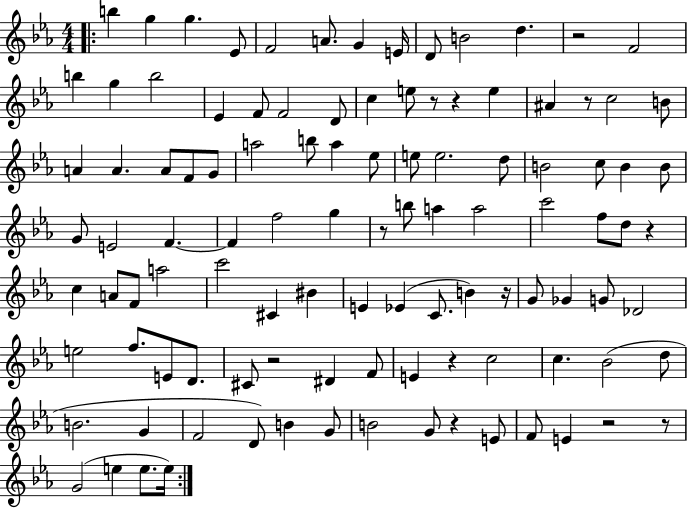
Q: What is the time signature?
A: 4/4